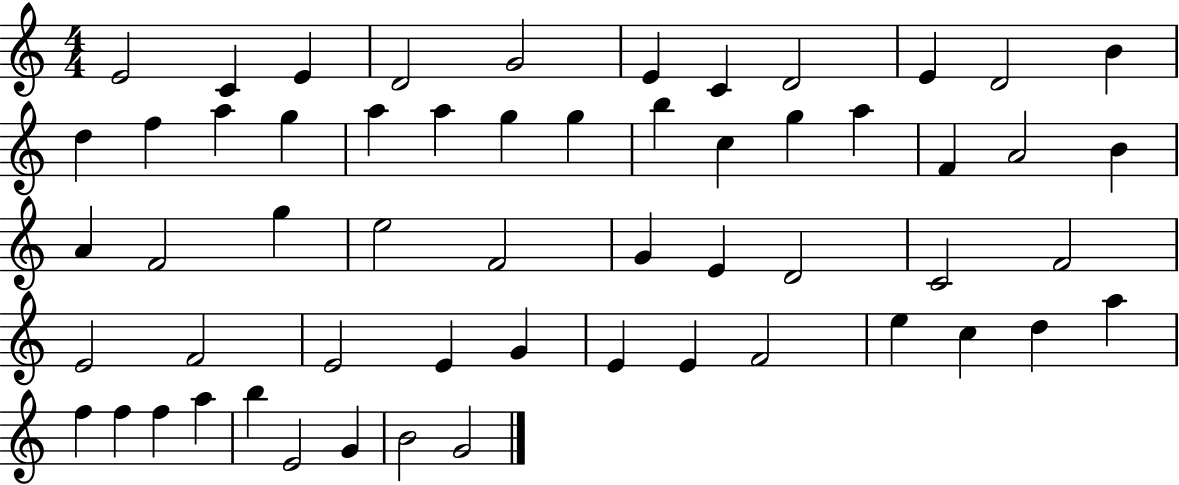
E4/h C4/q E4/q D4/h G4/h E4/q C4/q D4/h E4/q D4/h B4/q D5/q F5/q A5/q G5/q A5/q A5/q G5/q G5/q B5/q C5/q G5/q A5/q F4/q A4/h B4/q A4/q F4/h G5/q E5/h F4/h G4/q E4/q D4/h C4/h F4/h E4/h F4/h E4/h E4/q G4/q E4/q E4/q F4/h E5/q C5/q D5/q A5/q F5/q F5/q F5/q A5/q B5/q E4/h G4/q B4/h G4/h